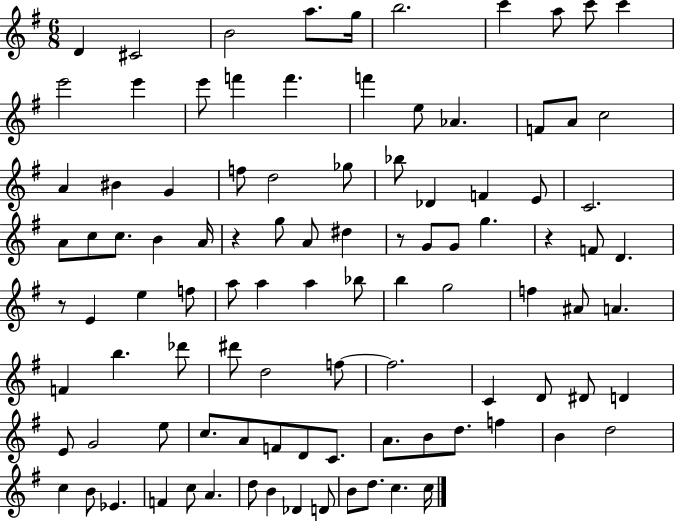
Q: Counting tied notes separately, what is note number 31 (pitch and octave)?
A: E4